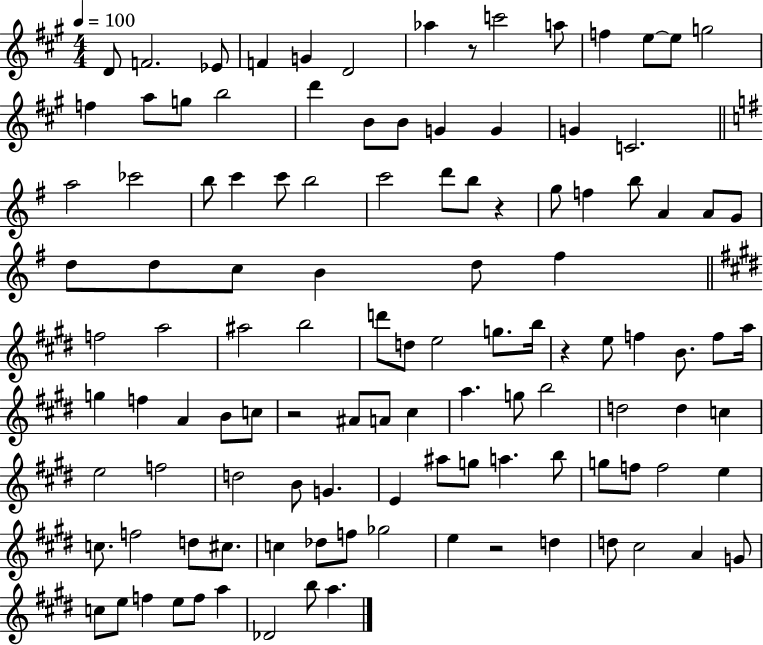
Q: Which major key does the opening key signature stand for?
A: A major